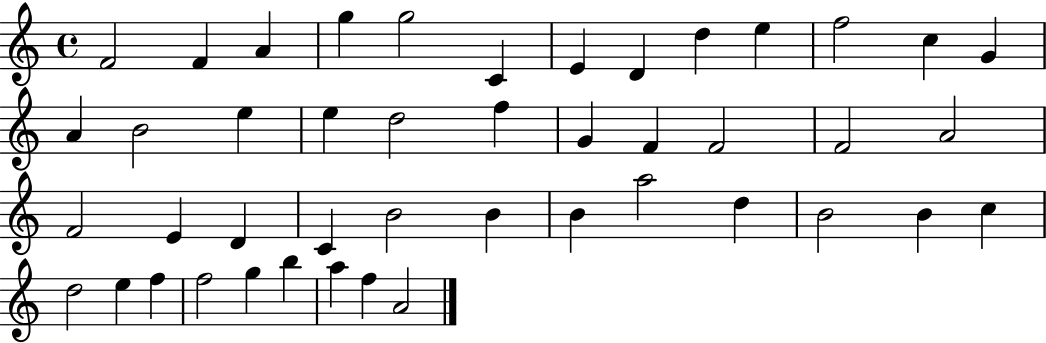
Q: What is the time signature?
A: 4/4